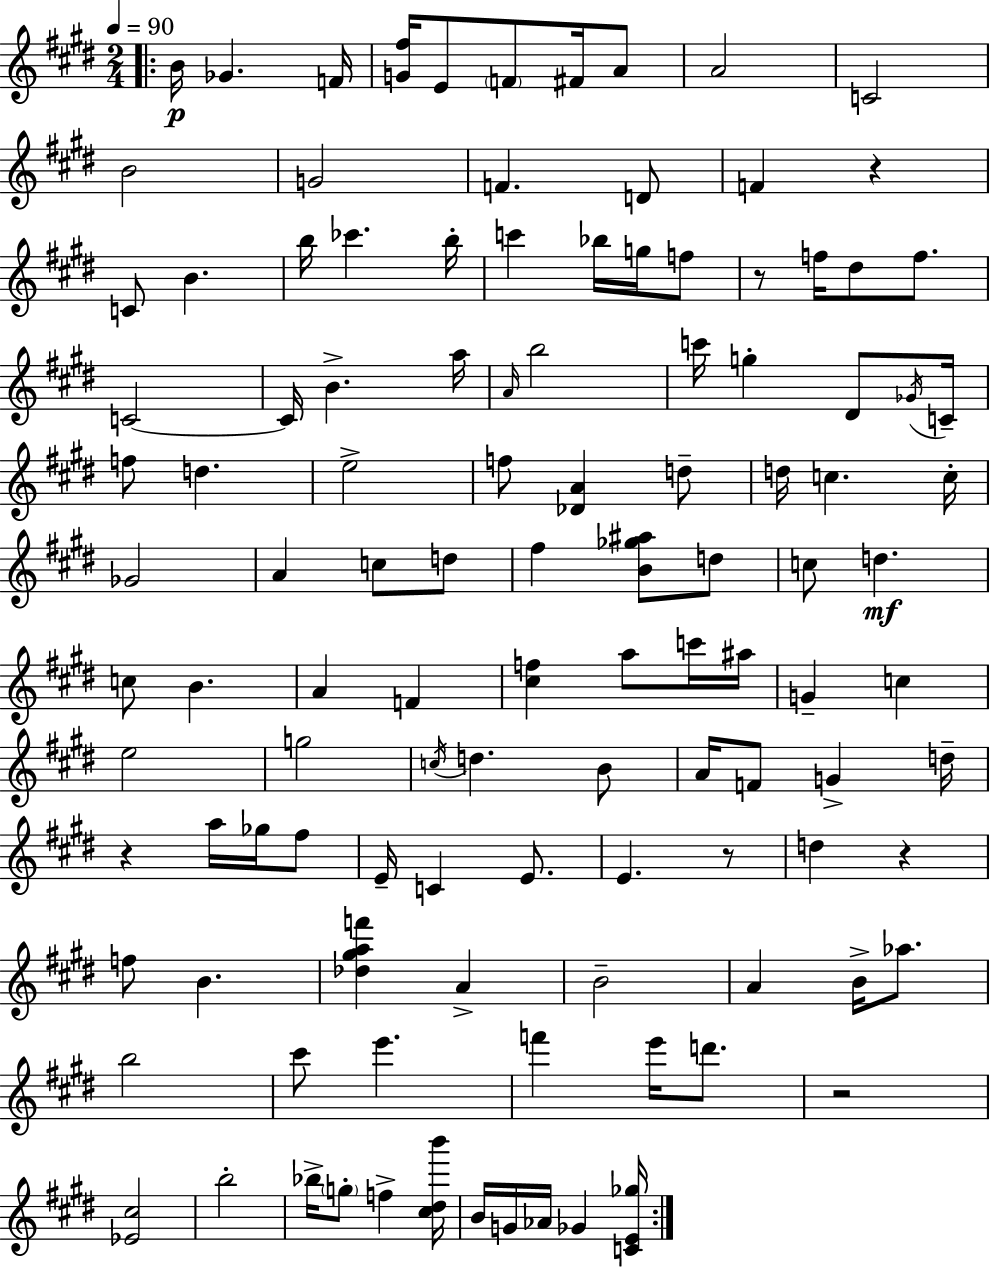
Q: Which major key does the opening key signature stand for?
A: E major